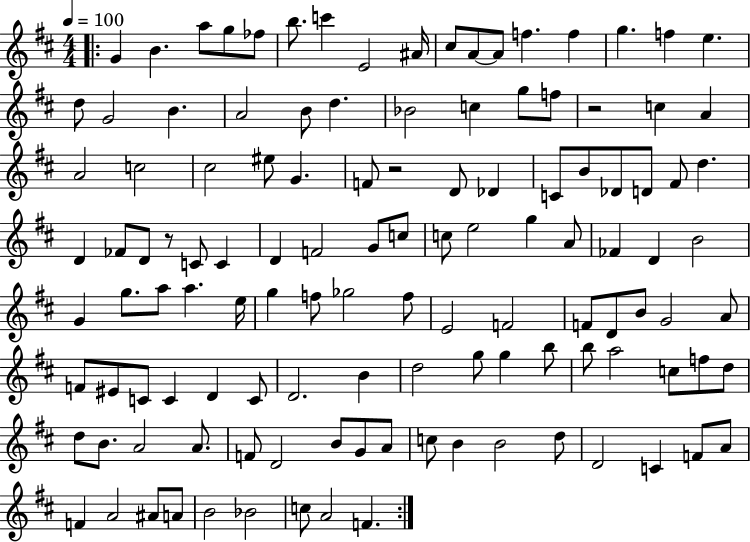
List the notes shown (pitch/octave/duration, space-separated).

G4/q B4/q. A5/e G5/e Fb5/e B5/e. C6/q E4/h A#4/s C#5/e A4/e A4/e F5/q. F5/q G5/q. F5/q E5/q. D5/e G4/h B4/q. A4/h B4/e D5/q. Bb4/h C5/q G5/e F5/e R/h C5/q A4/q A4/h C5/h C#5/h E#5/e G4/q. F4/e R/h D4/e Db4/q C4/e B4/e Db4/e D4/e F#4/e D5/q. D4/q Fb4/e D4/e R/e C4/e C4/q D4/q F4/h G4/e C5/e C5/e E5/h G5/q A4/e Fb4/q D4/q B4/h G4/q G5/e. A5/e A5/q. E5/s G5/q F5/e Gb5/h F5/e E4/h F4/h F4/e D4/e B4/e G4/h A4/e F4/e E#4/e C4/e C4/q D4/q C4/e D4/h. B4/q D5/h G5/e G5/q B5/e B5/e A5/h C5/e F5/e D5/e D5/e B4/e. A4/h A4/e. F4/e D4/h B4/e G4/e A4/e C5/e B4/q B4/h D5/e D4/h C4/q F4/e A4/e F4/q A4/h A#4/e A4/e B4/h Bb4/h C5/e A4/h F4/q.